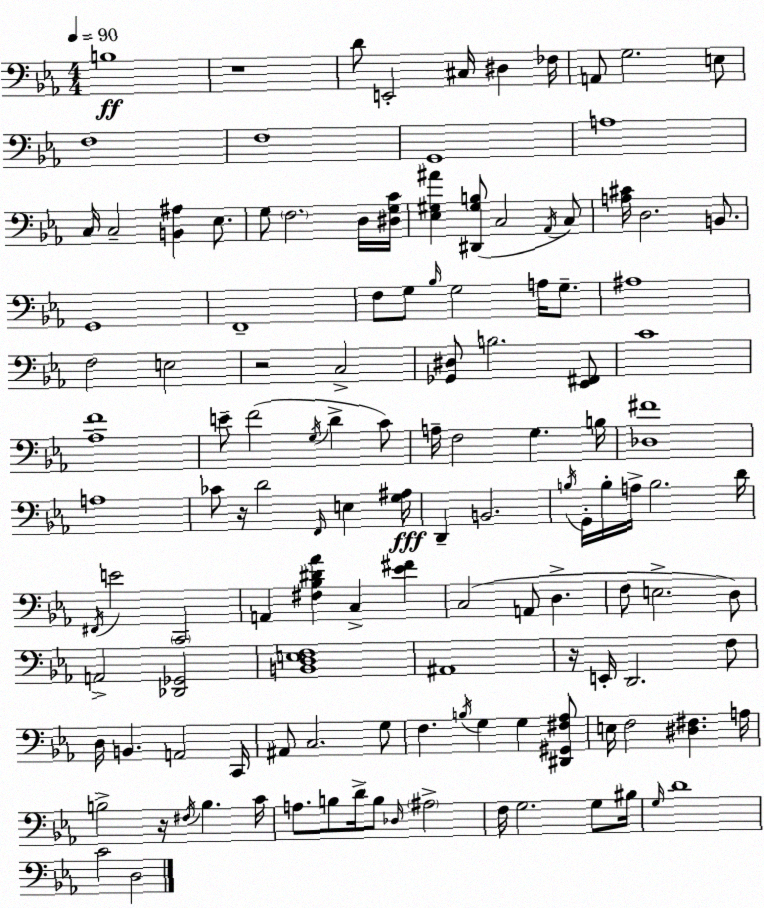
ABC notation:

X:1
T:
M:4/4
L:1/8
Q:1/4=90
K:Cm clef=bass
!ff!=B,8 | z8 | D .=E,,4 ^C,/2 ^D,2 _F,/2 | =A,, G,6 =E, |
F,8 | F,8 | G,,8 | =A,8 |
C,/2 !tenuto!C,4 [=B,,^A,]2 E,3/2 | G, F,6 D,/2 [^D,G,C]/2 | [E,^G,^A]2 ([^D,,^G,=B,] C,4 {/_A,,/2} C,) | [=A,^C]/2 D,6 =B,,3/2 |
G,,8 | !tenuto!F,,8 | F, G, {B,/2} G,4 =A,/2 !tenuto!G,3/2 | ^A,8 |
F,4 =E,4 | z4 !accent!C,4 | [_G,,^D,] =B,6 [E,,^F,,] | C8 |
[A,F]8 | !tenuto!=E (F4 {/G,/2} !accent!D2 C) | !tenuto!=A,/2 F,4 G,3 =B,/2 | [_D,^F]8 |
=A,8 | _C z/2 D4 {F,,/2} =E,2 !fff![G,^A,]/2 | !tenuto!D,,2 =B,,6 | {/=B,/2} .G,,/2 .=B,/2 !accent!=A,/2 =B,6 D/2 |
{/^F,,/2} =E4 C,,4 | =A,,2 [^F,B,^D_A]2 !accent!C,2 [E^F]2 | (C,4 =A,, !accent!D,3 | F, !accent!=E,6 D,) |
!accent!=A,,4 [_D,,_G,,]4 | [=B,,D,=E,F,]8 | ^A,,8 | z/2 .=E,,/2 D,,6 F, |
D,/2 =B,,3 =A,,4 C,,/2 | ^A,, C,6 G, | F,3 {/=B,/2} G,2 G,2 [^D,,^G,,^F,A,] | =E,/2 F,4 [^D,^F,]3 =A,/2 |
!accent!=B,4 z/2 {/^F,/2} =B,3 C/2 | =A,3/2 =B, !accent!D/2 =B, {_D,/2} !accent!^A,4 | F,/2 G,6 G, ^B,/2 | {G,/2} D8 |
C4 D,4 |]